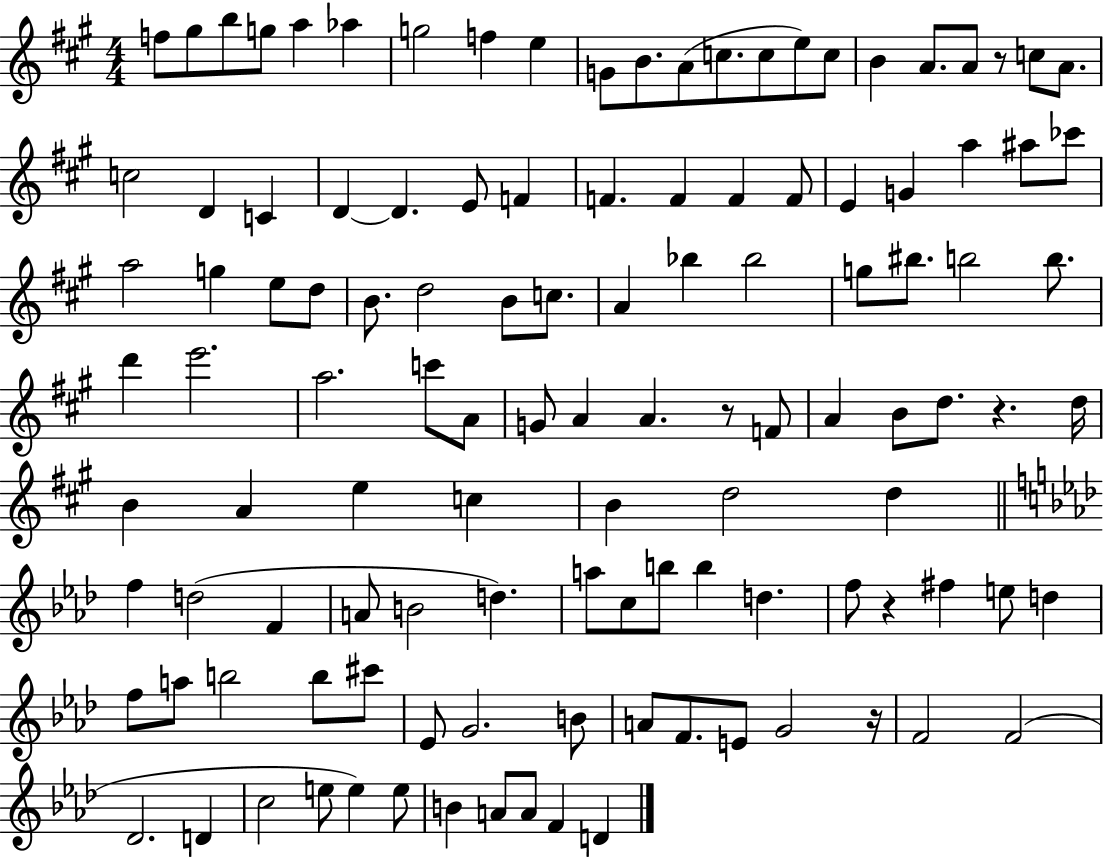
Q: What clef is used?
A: treble